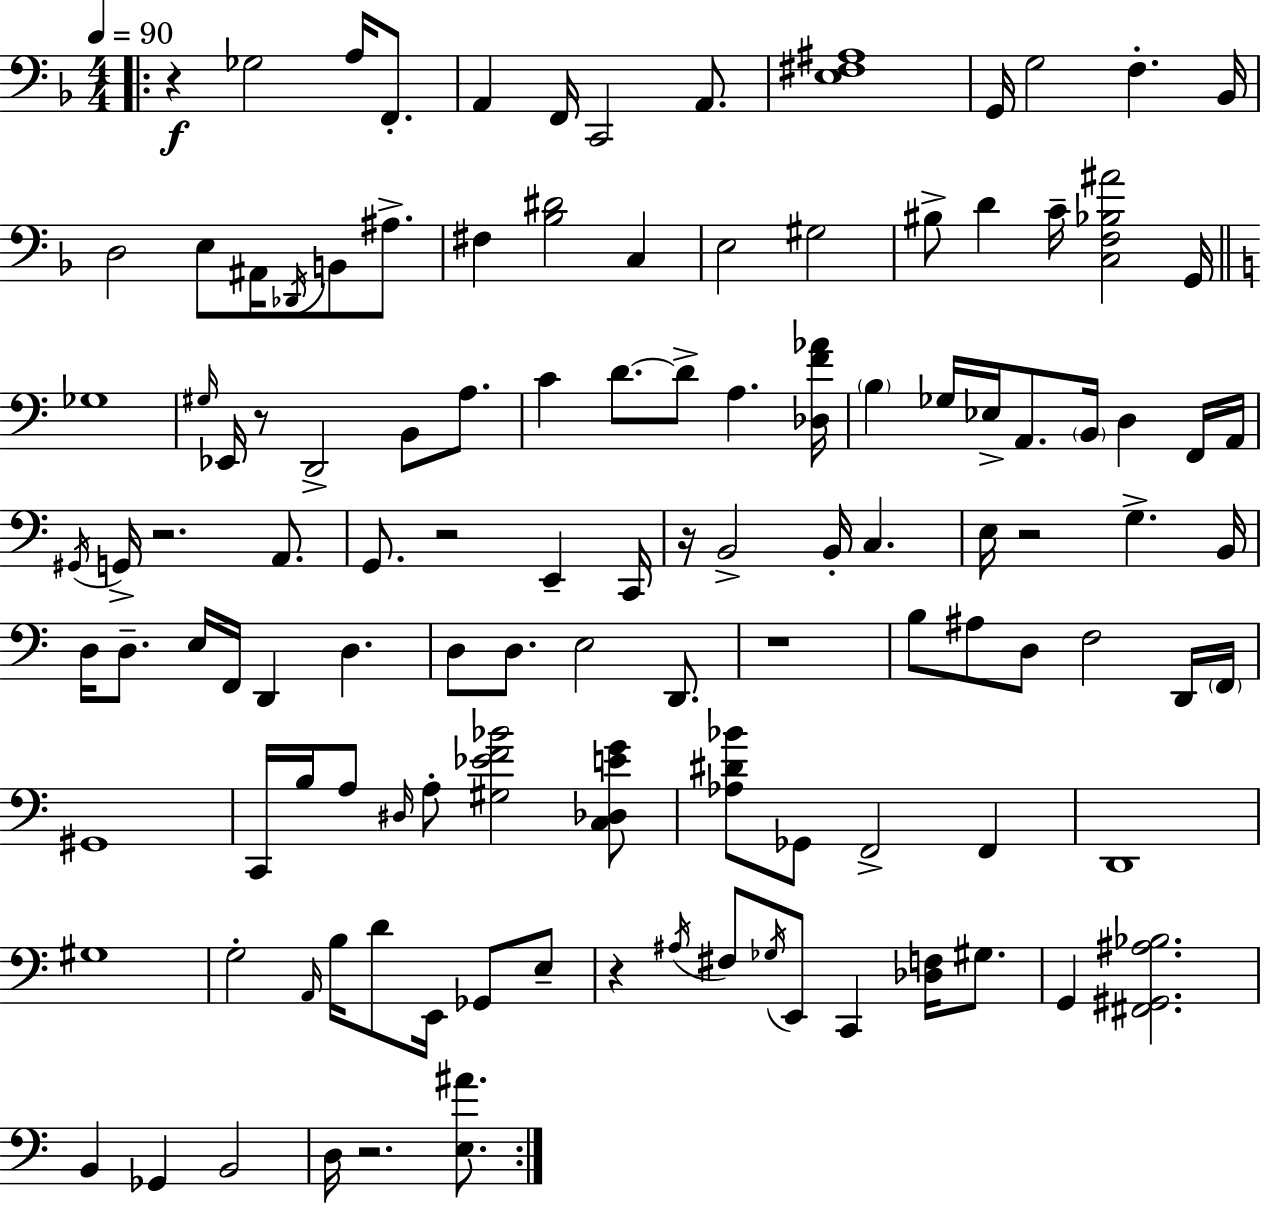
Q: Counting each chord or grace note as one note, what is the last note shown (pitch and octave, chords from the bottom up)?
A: [E3,A#4]